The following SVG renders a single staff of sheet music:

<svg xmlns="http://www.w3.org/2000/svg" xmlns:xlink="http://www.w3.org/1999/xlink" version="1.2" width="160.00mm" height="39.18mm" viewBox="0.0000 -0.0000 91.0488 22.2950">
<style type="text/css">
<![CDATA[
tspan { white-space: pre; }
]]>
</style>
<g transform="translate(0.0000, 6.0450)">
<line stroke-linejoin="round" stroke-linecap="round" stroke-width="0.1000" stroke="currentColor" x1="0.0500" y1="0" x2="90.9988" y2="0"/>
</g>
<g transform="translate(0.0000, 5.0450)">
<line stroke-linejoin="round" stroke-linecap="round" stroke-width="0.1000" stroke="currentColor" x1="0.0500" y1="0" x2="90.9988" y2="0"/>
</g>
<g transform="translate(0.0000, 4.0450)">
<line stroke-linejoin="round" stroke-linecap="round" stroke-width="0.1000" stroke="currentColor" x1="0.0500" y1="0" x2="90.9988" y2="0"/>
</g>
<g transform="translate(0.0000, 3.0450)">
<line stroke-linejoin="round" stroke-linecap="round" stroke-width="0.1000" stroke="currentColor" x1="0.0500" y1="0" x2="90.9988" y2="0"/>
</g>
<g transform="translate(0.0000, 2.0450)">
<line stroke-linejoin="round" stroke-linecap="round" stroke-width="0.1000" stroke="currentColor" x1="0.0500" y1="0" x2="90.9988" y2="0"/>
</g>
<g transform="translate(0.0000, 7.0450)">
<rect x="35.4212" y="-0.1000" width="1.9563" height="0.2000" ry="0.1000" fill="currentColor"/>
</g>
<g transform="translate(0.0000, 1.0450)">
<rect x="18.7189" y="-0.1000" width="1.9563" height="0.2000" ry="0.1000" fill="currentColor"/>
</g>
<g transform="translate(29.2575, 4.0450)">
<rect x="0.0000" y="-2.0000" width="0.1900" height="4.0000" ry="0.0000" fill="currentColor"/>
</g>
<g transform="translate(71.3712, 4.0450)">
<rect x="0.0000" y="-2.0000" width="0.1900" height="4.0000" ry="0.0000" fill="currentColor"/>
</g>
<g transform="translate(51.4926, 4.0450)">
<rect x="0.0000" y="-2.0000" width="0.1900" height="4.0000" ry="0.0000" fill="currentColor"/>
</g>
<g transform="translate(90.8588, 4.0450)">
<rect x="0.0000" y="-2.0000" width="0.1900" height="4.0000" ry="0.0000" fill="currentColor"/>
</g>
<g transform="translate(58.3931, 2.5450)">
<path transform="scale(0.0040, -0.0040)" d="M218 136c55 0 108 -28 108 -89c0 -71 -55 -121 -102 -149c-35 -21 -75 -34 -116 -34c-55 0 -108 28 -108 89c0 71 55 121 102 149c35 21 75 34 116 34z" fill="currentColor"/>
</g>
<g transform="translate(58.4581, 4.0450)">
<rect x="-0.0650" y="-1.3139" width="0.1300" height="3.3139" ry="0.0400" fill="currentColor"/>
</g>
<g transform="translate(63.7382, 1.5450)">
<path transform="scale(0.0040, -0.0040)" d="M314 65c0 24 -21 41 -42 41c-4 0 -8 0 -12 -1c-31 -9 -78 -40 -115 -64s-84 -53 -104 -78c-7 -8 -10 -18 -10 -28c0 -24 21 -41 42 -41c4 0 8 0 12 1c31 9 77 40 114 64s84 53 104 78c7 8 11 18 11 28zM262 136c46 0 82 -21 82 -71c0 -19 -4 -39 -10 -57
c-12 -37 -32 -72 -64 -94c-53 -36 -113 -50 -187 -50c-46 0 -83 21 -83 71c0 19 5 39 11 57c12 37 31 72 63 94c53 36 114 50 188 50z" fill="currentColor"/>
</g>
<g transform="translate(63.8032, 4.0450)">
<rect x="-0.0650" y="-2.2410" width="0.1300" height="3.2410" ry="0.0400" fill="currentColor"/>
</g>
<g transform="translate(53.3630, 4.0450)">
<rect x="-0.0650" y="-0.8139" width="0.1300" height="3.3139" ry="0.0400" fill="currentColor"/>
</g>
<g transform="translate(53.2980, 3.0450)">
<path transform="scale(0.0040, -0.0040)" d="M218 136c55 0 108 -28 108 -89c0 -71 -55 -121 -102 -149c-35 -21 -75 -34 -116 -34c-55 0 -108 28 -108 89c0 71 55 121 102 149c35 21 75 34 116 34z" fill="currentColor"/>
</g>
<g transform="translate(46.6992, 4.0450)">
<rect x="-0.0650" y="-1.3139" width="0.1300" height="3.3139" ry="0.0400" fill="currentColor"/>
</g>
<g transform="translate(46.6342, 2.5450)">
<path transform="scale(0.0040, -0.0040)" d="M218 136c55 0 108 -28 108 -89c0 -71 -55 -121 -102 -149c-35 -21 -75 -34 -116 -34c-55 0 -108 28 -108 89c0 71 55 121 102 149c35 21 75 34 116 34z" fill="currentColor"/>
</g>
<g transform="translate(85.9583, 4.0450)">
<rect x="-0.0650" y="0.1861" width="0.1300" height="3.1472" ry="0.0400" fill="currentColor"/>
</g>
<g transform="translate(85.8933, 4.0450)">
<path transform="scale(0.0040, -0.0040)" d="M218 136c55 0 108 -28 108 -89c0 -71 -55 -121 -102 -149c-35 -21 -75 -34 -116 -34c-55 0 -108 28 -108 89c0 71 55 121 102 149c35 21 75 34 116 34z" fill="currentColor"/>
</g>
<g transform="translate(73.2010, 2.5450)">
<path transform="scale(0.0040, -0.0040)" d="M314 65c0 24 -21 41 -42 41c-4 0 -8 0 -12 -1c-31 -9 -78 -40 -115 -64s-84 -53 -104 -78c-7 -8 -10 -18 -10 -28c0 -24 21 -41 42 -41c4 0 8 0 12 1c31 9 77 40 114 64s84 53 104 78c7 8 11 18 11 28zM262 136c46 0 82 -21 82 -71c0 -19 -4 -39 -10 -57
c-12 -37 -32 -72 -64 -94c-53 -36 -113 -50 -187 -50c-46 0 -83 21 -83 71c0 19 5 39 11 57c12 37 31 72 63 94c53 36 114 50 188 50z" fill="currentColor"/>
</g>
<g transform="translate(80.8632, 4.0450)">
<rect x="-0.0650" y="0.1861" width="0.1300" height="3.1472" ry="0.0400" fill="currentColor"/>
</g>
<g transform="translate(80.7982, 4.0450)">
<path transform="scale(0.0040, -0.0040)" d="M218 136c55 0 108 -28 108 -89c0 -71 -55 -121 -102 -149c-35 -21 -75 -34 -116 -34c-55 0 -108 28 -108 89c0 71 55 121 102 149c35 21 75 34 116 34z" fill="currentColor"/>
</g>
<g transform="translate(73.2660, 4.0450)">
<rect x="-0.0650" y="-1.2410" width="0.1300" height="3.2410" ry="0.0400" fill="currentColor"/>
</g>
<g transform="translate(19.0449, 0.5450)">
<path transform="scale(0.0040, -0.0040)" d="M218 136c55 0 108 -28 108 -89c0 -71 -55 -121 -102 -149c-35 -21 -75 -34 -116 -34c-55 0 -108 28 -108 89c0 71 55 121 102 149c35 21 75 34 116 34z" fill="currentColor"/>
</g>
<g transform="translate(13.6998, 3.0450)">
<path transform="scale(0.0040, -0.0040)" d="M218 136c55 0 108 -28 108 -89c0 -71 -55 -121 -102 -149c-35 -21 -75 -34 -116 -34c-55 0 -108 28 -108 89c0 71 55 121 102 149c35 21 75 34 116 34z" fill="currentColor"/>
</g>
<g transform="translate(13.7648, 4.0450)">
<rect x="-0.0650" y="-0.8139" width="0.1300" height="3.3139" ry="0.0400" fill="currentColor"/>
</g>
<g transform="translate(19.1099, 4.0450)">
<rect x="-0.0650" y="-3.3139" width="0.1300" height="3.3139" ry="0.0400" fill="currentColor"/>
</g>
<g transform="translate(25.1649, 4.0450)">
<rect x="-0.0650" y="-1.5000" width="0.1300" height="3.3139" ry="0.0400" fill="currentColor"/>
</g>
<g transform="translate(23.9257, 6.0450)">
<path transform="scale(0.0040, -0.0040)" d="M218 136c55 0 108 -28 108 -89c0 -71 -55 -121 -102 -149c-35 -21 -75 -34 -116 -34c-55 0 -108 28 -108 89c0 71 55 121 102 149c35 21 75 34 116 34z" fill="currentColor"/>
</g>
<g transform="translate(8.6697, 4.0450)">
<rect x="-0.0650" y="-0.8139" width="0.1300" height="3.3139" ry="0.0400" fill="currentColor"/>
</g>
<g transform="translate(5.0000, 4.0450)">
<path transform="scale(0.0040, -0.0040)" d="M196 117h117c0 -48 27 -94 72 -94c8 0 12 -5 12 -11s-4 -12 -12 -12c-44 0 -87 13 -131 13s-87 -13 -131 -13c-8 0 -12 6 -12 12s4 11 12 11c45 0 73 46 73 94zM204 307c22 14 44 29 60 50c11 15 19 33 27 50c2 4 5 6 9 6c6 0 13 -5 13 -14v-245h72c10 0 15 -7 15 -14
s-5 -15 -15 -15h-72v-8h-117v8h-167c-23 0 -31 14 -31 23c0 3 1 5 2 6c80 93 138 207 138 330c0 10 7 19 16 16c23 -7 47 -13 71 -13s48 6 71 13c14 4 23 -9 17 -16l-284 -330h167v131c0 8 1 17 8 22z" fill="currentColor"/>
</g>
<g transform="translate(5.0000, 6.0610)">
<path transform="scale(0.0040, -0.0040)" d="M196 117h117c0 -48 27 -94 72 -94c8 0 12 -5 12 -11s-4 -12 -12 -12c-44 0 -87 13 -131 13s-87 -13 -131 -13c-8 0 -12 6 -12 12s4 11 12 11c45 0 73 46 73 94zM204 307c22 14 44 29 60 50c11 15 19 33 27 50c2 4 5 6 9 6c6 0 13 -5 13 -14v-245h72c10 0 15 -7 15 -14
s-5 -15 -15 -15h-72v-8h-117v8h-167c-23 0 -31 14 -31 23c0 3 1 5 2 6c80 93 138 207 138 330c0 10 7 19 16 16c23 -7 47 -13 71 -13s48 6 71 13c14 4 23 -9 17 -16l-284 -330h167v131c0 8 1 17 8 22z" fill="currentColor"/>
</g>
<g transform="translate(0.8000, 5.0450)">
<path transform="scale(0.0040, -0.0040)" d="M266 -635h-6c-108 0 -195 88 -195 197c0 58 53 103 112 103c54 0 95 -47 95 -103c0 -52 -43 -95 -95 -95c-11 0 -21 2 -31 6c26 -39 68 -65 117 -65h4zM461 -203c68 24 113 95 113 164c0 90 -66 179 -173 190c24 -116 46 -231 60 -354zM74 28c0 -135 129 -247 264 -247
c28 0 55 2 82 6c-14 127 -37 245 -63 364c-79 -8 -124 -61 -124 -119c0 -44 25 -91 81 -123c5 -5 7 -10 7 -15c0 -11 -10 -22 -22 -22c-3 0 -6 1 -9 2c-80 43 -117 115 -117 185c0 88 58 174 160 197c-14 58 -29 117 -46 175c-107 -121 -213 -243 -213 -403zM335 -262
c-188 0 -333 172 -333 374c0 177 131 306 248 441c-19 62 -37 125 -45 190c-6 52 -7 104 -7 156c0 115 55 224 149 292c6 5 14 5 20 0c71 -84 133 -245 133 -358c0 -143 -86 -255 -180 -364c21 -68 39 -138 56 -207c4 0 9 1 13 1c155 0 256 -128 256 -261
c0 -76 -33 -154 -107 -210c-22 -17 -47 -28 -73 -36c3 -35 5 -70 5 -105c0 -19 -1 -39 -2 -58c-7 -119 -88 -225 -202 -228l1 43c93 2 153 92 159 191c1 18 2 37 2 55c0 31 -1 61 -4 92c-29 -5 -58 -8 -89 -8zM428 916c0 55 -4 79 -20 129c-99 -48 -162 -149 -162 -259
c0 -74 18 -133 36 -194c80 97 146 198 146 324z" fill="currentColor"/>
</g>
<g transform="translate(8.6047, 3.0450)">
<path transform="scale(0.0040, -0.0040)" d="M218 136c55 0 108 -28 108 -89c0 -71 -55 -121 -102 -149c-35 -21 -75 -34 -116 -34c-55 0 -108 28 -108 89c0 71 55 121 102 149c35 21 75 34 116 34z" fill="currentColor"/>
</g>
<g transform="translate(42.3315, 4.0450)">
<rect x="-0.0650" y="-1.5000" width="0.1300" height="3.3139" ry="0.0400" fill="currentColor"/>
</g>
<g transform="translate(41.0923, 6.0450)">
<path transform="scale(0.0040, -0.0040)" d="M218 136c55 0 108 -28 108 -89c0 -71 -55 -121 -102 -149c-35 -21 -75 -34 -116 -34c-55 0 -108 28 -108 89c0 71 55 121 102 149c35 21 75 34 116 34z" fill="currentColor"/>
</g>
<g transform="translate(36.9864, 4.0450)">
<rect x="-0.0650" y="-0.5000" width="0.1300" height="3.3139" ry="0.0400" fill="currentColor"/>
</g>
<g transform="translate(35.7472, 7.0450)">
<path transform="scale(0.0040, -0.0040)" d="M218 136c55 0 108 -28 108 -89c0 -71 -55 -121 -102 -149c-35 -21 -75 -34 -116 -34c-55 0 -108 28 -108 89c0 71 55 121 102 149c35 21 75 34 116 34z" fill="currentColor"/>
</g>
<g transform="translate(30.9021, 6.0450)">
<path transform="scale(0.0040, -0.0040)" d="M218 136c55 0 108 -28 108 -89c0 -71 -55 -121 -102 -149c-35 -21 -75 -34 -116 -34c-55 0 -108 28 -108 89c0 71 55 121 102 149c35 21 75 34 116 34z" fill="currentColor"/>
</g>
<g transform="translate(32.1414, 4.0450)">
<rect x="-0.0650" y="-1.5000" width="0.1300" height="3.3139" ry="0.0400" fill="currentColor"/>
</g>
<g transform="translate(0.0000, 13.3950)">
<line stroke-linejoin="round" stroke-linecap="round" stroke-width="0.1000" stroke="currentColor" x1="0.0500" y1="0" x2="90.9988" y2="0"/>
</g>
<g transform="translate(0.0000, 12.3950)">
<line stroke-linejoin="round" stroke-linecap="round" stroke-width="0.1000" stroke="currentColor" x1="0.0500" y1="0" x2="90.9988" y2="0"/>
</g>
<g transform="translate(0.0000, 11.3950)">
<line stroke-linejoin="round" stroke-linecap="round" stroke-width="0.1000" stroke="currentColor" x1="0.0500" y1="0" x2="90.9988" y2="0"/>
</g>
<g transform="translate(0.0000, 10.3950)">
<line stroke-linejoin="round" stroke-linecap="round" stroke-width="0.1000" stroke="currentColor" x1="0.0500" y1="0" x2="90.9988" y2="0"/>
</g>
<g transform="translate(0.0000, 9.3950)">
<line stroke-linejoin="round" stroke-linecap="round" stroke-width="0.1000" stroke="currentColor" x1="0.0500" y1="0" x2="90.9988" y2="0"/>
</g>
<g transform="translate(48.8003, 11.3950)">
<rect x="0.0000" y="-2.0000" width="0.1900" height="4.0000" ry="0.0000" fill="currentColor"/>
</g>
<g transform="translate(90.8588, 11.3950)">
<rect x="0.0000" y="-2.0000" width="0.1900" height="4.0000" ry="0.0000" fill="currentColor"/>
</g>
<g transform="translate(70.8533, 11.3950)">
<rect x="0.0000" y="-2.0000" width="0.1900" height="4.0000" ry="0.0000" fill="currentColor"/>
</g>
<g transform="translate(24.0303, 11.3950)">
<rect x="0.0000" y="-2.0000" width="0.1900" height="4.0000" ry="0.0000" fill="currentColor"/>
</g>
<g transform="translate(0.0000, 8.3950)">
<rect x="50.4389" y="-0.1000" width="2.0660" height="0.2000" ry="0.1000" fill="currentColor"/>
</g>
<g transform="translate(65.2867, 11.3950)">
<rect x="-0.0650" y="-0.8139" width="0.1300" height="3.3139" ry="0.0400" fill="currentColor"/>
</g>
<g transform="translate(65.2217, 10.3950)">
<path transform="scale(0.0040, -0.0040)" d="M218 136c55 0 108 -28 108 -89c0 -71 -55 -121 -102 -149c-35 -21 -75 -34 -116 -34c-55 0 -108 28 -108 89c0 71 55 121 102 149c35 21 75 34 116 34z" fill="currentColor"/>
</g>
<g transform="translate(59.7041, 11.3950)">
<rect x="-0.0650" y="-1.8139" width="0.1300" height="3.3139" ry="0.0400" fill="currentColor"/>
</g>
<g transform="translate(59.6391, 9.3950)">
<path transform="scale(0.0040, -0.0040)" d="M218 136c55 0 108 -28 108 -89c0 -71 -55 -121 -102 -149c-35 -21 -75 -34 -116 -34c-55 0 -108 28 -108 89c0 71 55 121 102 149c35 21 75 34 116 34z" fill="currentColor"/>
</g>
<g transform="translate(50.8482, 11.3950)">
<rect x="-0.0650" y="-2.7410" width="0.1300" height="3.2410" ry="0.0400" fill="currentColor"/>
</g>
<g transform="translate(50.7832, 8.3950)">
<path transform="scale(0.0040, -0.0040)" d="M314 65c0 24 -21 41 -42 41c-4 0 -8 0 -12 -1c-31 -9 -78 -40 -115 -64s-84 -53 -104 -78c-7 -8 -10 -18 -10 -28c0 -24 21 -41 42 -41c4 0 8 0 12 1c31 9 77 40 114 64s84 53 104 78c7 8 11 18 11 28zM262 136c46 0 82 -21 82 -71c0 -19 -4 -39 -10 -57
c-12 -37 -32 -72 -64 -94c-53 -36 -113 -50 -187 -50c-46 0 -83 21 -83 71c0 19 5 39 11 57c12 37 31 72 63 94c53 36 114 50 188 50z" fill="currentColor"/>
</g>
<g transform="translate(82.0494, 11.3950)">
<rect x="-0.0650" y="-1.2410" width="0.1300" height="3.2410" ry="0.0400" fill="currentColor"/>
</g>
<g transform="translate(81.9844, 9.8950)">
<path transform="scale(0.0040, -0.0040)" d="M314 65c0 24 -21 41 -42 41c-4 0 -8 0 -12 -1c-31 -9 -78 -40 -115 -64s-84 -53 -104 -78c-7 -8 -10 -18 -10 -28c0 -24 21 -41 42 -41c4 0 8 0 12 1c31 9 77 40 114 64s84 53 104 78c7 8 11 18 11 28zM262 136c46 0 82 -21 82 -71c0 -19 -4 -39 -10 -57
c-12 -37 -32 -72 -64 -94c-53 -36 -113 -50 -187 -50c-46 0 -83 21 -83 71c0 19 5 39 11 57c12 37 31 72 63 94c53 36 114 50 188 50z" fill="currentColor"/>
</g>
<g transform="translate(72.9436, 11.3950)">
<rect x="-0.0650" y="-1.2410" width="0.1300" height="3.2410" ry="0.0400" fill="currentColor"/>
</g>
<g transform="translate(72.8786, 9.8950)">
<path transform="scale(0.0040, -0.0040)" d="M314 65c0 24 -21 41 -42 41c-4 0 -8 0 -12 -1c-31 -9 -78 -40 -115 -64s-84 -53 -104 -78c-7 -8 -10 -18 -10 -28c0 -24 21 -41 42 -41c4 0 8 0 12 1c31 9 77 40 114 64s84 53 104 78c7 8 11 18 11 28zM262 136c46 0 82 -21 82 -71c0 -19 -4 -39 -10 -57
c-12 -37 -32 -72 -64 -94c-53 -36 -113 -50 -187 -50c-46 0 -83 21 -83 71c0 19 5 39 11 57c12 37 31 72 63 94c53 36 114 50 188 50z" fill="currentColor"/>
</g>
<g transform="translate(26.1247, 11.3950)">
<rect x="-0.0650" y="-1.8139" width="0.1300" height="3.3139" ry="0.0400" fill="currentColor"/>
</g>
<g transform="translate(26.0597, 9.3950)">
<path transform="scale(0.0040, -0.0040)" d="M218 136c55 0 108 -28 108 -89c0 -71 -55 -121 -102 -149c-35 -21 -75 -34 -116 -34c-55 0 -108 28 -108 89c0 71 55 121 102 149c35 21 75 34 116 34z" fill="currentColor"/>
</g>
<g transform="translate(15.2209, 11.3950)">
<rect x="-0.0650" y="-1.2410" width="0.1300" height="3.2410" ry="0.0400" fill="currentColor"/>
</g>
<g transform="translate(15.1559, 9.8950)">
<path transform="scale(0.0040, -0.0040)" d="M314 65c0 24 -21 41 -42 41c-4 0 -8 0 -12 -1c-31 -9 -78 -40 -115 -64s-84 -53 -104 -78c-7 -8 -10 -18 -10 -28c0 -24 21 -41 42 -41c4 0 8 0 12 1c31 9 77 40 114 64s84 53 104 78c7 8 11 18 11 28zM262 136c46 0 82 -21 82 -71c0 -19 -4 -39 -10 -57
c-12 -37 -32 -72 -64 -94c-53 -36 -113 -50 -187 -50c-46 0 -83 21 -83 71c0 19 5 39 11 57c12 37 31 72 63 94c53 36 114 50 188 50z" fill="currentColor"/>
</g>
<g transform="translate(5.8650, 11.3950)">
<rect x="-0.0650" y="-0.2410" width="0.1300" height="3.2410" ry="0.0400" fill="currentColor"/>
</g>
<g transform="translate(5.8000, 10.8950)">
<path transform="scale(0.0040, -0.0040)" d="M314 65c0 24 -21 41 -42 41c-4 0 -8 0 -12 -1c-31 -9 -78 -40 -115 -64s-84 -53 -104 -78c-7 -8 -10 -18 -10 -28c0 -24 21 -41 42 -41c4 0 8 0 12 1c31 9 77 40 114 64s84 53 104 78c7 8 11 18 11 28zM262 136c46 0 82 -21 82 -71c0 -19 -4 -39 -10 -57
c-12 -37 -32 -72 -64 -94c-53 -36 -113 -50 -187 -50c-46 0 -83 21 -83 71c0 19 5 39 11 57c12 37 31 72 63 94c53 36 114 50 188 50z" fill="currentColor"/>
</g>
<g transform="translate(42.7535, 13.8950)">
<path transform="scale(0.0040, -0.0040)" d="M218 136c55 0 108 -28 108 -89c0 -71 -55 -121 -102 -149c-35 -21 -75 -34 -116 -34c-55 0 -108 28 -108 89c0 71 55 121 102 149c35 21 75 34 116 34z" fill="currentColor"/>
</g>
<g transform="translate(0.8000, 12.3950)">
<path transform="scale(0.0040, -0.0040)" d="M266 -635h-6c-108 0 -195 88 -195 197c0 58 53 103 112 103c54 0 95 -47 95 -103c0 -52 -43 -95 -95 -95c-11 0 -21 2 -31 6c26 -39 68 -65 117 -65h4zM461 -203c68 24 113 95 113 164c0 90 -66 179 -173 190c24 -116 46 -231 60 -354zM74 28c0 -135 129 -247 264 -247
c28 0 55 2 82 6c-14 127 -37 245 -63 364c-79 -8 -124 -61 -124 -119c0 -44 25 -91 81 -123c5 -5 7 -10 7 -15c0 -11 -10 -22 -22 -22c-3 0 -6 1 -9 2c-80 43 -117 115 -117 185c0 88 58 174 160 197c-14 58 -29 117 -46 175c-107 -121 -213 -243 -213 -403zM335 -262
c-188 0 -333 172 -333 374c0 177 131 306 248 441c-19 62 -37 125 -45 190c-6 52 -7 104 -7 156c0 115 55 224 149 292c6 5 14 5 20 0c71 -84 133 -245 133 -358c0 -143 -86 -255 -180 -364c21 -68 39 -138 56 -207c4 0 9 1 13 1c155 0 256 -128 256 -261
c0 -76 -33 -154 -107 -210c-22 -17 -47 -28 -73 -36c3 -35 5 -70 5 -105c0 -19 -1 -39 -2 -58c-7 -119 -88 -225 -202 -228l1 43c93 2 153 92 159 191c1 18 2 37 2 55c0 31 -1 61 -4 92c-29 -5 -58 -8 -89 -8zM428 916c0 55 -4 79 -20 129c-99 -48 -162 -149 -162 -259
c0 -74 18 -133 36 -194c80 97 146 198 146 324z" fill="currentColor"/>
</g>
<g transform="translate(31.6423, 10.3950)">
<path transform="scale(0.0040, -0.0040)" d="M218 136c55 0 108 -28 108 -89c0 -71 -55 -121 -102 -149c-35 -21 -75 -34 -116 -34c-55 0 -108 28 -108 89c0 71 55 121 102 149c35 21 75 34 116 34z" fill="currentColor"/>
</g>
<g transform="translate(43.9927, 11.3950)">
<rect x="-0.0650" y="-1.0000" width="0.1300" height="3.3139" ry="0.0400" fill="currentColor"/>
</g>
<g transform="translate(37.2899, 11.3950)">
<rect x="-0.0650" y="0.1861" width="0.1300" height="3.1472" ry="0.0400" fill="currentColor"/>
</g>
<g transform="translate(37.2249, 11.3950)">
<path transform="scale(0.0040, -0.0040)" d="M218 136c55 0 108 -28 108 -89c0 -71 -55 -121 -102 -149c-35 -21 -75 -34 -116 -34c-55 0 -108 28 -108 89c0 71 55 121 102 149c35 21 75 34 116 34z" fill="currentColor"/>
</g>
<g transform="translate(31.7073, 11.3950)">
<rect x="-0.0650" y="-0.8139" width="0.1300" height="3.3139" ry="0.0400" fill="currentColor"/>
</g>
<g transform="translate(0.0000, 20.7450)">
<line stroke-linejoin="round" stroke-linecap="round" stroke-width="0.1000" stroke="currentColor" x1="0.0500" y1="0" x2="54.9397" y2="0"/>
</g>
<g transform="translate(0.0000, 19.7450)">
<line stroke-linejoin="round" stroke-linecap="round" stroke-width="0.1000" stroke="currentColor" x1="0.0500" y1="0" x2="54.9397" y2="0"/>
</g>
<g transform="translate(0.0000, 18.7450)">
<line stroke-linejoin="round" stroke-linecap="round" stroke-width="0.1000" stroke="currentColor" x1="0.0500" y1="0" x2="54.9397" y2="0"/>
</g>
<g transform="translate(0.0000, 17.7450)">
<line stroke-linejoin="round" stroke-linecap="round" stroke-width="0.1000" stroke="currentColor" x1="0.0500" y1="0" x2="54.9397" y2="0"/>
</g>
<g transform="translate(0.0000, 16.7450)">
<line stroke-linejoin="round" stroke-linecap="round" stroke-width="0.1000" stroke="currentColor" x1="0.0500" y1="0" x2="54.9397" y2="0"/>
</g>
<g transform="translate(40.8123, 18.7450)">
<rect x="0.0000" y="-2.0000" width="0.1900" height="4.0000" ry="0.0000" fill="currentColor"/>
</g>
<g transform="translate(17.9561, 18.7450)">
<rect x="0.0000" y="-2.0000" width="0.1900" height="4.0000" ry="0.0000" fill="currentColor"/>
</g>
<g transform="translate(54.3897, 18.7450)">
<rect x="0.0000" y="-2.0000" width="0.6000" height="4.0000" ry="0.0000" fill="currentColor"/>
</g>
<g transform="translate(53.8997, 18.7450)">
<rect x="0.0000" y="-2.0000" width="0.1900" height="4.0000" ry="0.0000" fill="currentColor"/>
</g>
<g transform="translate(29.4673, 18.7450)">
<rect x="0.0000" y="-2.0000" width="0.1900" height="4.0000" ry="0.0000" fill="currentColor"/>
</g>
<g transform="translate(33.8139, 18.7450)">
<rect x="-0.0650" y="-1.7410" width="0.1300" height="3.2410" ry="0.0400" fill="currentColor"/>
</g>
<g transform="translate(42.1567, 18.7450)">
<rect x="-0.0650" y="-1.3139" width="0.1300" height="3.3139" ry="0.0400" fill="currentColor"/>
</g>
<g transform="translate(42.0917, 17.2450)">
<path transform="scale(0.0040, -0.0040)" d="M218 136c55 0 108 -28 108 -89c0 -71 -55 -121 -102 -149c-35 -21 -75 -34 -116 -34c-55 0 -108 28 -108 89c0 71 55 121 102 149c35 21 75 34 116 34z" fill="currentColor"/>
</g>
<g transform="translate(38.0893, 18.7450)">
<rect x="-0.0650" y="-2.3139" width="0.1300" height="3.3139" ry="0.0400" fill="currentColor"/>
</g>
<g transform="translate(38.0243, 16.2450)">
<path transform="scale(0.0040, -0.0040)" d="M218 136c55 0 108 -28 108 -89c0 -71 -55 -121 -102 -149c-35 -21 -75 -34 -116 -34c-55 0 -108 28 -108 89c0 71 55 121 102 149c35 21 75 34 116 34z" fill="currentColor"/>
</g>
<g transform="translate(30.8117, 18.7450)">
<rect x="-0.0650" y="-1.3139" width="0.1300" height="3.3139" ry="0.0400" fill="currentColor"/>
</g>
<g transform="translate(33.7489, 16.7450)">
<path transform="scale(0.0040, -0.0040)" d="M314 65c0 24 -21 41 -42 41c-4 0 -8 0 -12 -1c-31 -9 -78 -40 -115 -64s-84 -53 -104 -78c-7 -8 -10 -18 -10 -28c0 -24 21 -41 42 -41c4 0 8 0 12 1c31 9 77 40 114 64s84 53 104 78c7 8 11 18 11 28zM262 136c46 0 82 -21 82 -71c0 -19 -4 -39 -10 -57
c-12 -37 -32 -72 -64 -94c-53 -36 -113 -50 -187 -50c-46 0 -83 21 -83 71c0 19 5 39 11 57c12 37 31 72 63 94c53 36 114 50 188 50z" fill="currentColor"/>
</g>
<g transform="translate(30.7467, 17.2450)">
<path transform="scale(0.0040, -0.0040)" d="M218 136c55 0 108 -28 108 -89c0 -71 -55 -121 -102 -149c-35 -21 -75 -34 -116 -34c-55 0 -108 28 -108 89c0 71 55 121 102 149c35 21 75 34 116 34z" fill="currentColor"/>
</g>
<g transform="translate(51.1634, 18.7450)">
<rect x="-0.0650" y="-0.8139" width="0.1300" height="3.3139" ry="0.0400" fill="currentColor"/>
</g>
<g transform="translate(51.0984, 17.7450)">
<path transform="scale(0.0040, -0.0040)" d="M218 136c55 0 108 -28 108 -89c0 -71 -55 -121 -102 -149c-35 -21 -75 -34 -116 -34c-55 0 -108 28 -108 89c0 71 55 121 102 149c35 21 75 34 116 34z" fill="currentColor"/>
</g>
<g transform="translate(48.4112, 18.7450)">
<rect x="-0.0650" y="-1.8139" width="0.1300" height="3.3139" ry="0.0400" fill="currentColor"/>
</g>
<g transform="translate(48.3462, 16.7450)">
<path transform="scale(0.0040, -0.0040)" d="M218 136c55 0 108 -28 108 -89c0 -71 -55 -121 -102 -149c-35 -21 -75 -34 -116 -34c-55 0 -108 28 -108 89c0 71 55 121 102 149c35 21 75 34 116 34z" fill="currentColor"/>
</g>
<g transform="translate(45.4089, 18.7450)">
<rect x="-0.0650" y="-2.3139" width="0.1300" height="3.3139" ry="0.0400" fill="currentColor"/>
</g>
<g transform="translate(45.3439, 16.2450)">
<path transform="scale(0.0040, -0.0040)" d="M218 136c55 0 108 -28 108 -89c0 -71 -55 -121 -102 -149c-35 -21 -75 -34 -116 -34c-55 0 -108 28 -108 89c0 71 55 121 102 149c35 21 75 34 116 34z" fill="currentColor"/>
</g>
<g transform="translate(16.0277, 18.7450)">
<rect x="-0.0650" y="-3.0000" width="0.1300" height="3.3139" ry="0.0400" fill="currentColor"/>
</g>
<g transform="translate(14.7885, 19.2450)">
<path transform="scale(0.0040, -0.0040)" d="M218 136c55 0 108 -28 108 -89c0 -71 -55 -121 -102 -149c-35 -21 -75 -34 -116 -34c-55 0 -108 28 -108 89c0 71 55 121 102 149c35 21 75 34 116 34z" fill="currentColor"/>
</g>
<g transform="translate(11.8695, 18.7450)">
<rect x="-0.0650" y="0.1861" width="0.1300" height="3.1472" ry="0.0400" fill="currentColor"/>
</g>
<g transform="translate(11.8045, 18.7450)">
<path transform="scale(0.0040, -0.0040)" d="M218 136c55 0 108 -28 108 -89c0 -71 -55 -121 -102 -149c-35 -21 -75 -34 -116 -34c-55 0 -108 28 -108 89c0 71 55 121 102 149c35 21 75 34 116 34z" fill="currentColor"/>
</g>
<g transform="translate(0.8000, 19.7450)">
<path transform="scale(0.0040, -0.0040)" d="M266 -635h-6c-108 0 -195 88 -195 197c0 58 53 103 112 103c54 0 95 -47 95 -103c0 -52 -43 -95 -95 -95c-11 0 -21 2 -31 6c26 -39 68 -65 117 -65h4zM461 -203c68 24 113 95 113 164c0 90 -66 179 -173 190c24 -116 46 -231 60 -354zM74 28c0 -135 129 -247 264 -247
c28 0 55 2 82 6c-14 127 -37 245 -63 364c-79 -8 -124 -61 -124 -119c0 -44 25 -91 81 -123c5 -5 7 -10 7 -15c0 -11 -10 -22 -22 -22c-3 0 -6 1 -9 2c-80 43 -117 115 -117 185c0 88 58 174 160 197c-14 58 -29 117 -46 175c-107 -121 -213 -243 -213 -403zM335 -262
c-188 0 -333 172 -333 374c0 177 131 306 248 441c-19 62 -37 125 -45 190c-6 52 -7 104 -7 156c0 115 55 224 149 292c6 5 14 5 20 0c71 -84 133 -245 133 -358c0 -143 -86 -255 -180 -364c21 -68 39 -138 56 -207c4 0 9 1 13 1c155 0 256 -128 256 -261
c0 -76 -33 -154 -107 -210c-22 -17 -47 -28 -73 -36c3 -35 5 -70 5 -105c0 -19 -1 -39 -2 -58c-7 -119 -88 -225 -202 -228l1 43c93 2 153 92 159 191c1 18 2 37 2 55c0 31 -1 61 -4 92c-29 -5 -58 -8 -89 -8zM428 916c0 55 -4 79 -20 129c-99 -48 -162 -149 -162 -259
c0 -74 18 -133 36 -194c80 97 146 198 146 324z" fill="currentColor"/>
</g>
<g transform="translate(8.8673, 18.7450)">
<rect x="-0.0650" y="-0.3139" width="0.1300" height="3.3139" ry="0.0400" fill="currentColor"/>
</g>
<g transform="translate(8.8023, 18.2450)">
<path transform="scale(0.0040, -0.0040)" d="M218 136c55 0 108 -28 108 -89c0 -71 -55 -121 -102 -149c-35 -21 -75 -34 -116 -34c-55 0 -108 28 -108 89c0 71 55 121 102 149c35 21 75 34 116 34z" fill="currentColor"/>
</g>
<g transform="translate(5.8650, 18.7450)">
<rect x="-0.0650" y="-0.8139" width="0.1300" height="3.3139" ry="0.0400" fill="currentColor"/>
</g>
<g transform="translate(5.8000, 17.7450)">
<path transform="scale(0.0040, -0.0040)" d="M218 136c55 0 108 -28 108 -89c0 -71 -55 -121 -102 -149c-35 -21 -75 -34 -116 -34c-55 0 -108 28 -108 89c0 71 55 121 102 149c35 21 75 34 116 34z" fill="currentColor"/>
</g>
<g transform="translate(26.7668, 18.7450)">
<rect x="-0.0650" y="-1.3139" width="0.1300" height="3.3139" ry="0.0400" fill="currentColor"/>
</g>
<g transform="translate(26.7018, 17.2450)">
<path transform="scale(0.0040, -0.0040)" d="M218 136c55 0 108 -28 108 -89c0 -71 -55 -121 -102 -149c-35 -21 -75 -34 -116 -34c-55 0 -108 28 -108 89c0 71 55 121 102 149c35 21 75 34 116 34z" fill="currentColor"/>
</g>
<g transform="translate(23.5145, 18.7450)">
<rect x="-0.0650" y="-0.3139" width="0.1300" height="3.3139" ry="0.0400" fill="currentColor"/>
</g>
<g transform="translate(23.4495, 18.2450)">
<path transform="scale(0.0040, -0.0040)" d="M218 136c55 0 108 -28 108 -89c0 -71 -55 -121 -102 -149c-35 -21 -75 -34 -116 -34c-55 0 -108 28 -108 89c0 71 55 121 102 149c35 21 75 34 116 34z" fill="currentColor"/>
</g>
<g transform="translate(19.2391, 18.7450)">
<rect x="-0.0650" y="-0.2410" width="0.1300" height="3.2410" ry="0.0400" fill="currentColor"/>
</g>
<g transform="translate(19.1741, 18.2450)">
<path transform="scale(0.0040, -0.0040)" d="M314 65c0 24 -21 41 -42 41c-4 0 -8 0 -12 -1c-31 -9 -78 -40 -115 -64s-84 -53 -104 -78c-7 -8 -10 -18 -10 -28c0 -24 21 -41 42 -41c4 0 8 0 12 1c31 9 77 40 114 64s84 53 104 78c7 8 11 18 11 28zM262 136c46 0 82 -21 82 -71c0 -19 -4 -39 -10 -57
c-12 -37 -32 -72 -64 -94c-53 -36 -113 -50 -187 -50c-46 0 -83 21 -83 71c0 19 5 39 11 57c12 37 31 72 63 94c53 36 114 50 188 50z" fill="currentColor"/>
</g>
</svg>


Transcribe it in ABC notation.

X:1
T:
M:4/4
L:1/8
K:C
d2 d2 b2 E2 | E2 C2 E2 e2 | d2 e2 g4 | e4 B2 B2 |
c4 e4 | f2 d2 B2 D2 | a4 f2 d2 | e4 e4 |
d2 c2 B2 A2 | c4 c2 e2 | e2 f4 g2 | e2 g2 f2 d2 |]